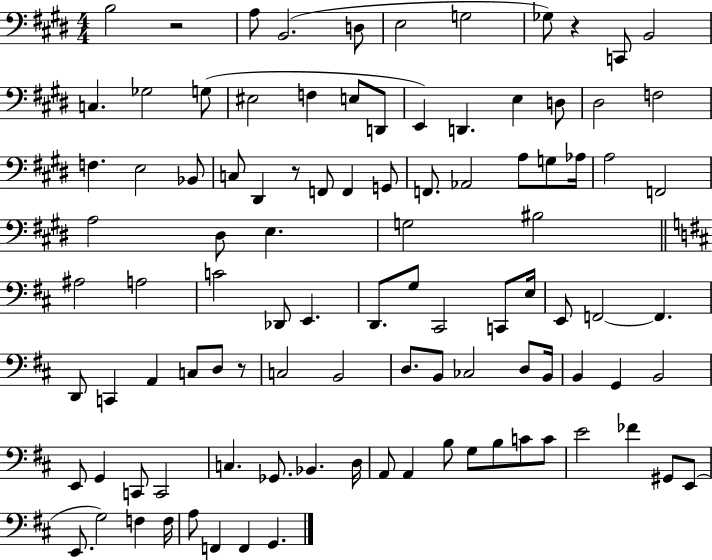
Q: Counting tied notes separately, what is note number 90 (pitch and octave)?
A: E2